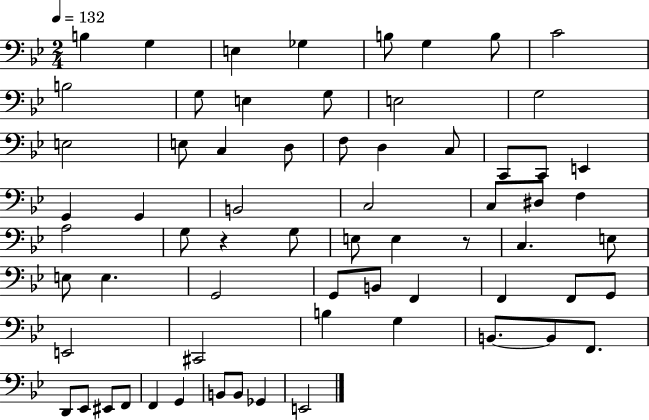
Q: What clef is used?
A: bass